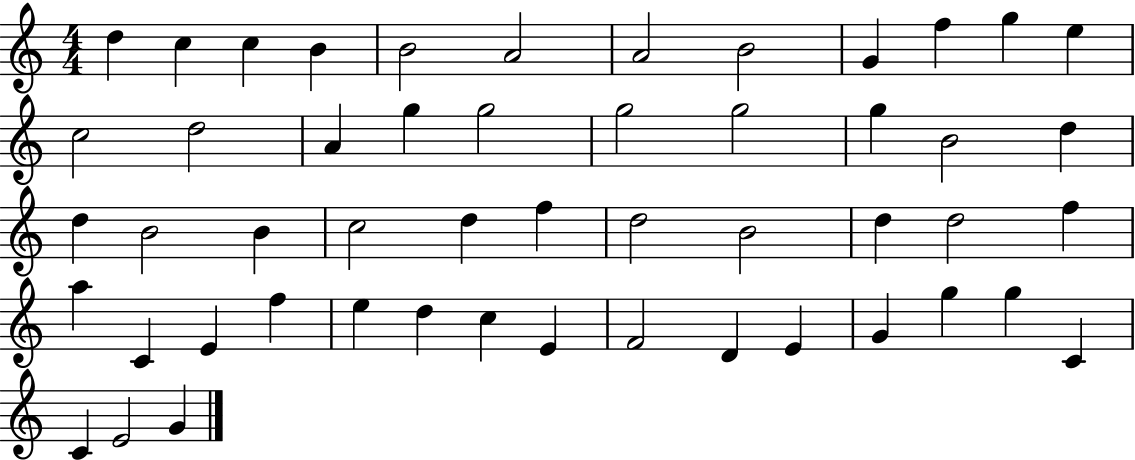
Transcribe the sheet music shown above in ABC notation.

X:1
T:
M:4/4
L:1/8
K:C
d2 c2 c2 B2 | B4 A4 | A4 B4 | G2 f2 g2 e2 |
c4 d4 | A2 g2 g4 | g4 g4 | g2 B4 d2 |
d2 B4 B2 | c4 d2 f2 | d4 B4 | d2 d4 f2 |
a2 C2 E2 f2 | e2 d2 c2 E2 | F4 D2 E2 | G2 g2 g2 C2 |
C2 E4 G2 |]